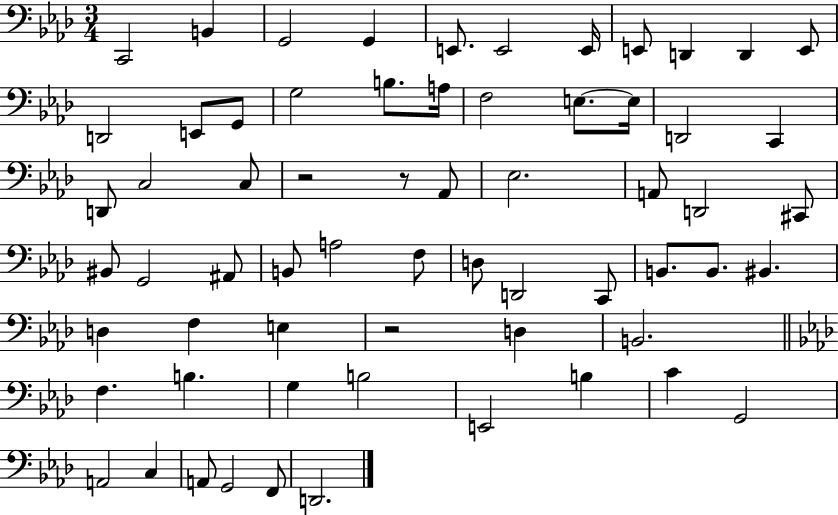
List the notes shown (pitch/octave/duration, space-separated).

C2/h B2/q G2/h G2/q E2/e. E2/h E2/s E2/e D2/q D2/q E2/e D2/h E2/e G2/e G3/h B3/e. A3/s F3/h E3/e. E3/s D2/h C2/q D2/e C3/h C3/e R/h R/e Ab2/e Eb3/h. A2/e D2/h C#2/e B#2/e G2/h A#2/e B2/e A3/h F3/e D3/e D2/h C2/e B2/e. B2/e. B#2/q. D3/q F3/q E3/q R/h D3/q B2/h. F3/q. B3/q. G3/q B3/h E2/h B3/q C4/q G2/h A2/h C3/q A2/e G2/h F2/e D2/h.